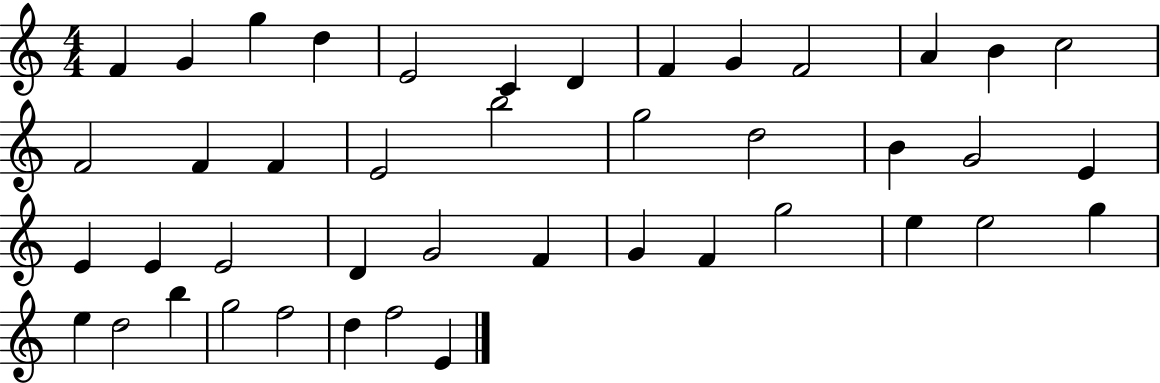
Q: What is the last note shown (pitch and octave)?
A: E4